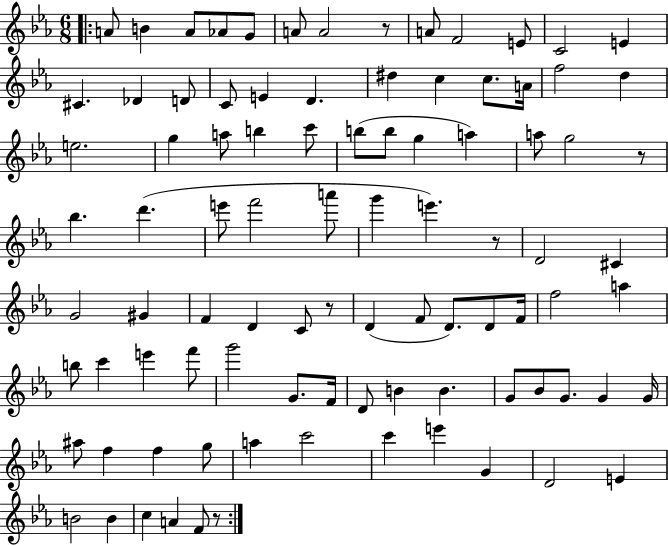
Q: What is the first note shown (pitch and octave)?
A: A4